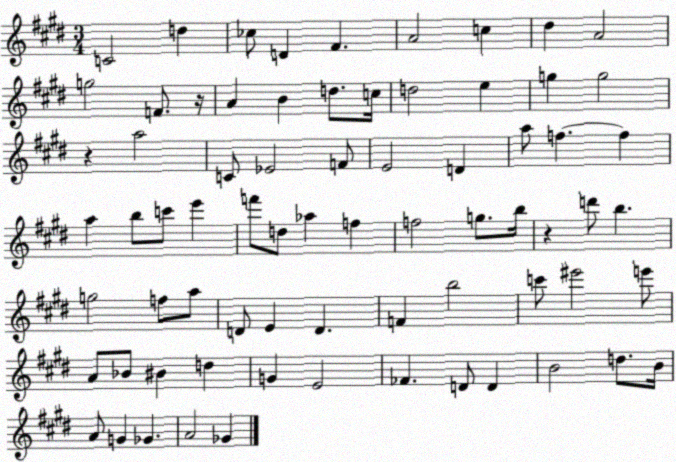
X:1
T:
M:3/4
L:1/8
K:E
=C4 =d2 | _c =D2 F3 | A4 =c2 | d2 A4 |
=g4 =F3/2 z/2 | A2 B2 =d3/2 =c/2 | =d4 e2 | =g2 =g4 |
z2 a4 | =C _E4 =F | E4 =D2 | a =f3- =f2 |
a2 b =c' e'2 | =f' =d _a2 =f2 | =f4 =g3/2 b/2 | z2 =d' b3 |
=g4 =f a | =D E2 =D3 | =F2 b4 | =c' ^e'4 =e' |
A _B ^B2 =d2 | =G2 E4 | _F3 =D =D2 | B4 =d3/2 B/2 |
A =G2 _G3 | A4 _G2 |]